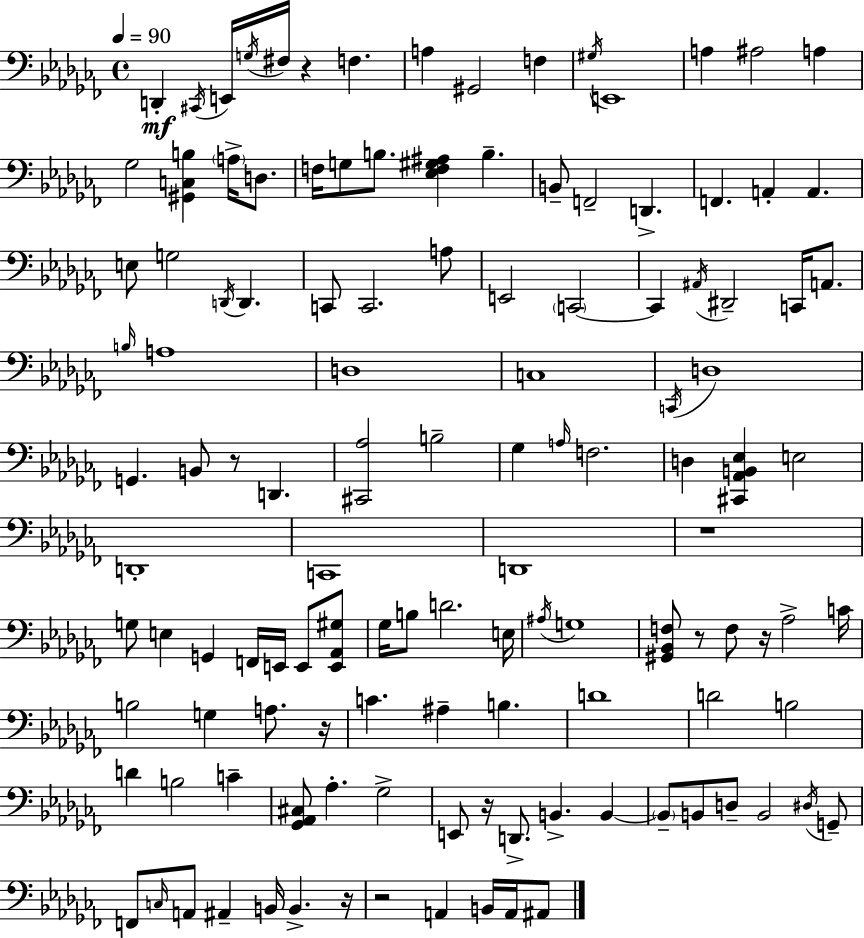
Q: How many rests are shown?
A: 9